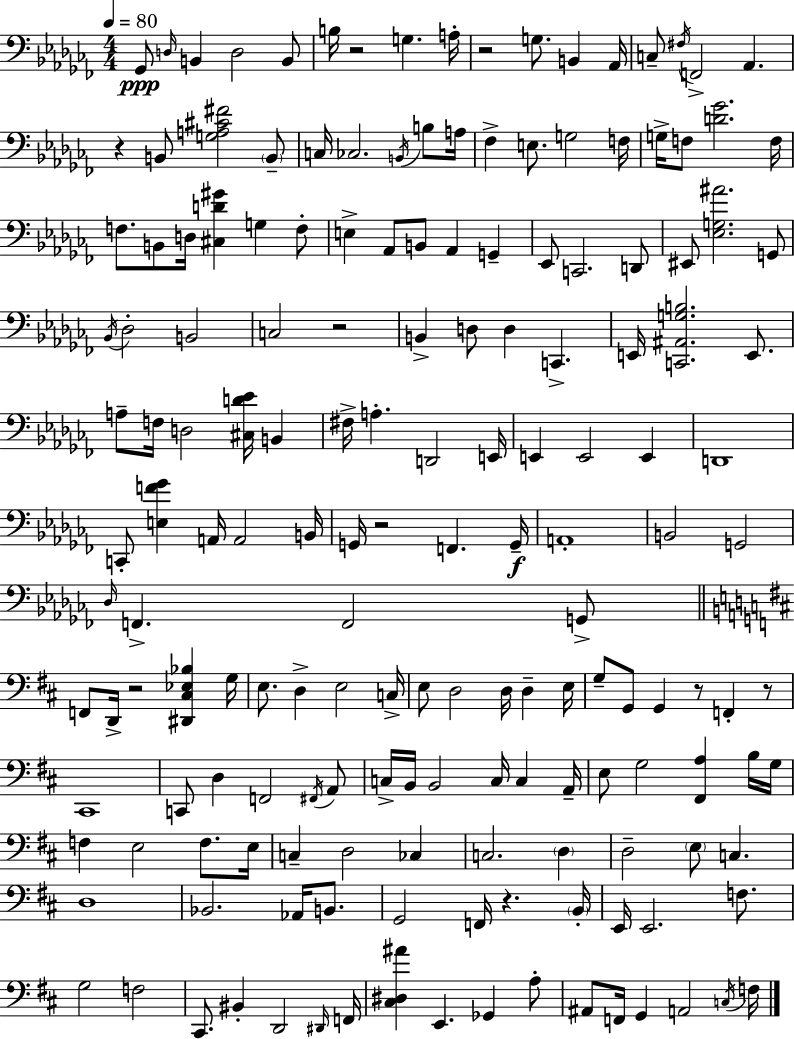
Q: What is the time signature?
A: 4/4